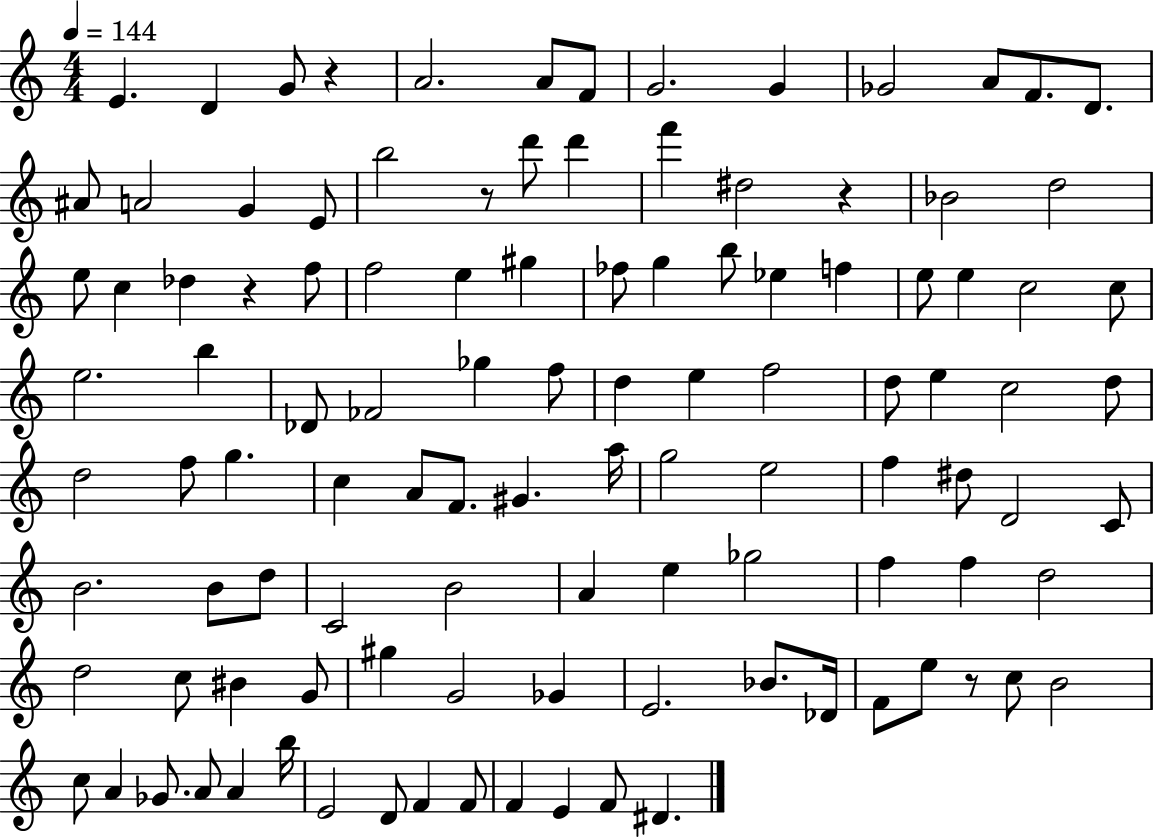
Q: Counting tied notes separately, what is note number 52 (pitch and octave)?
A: D5